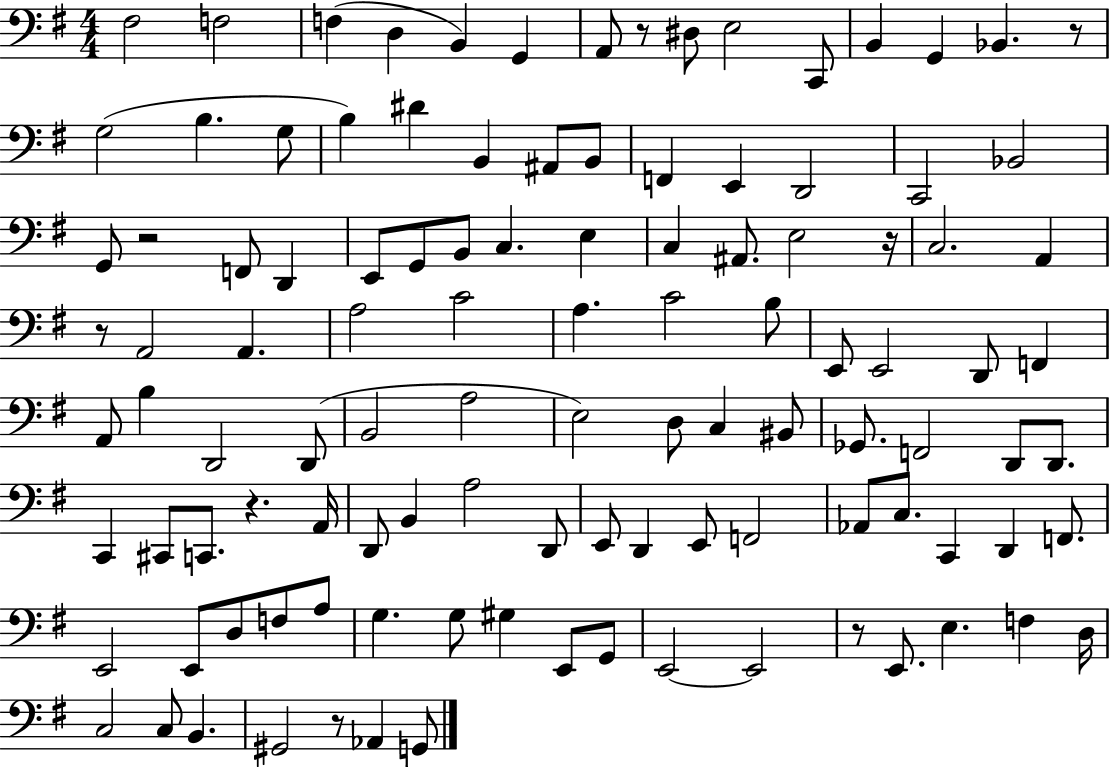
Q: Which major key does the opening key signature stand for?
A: G major